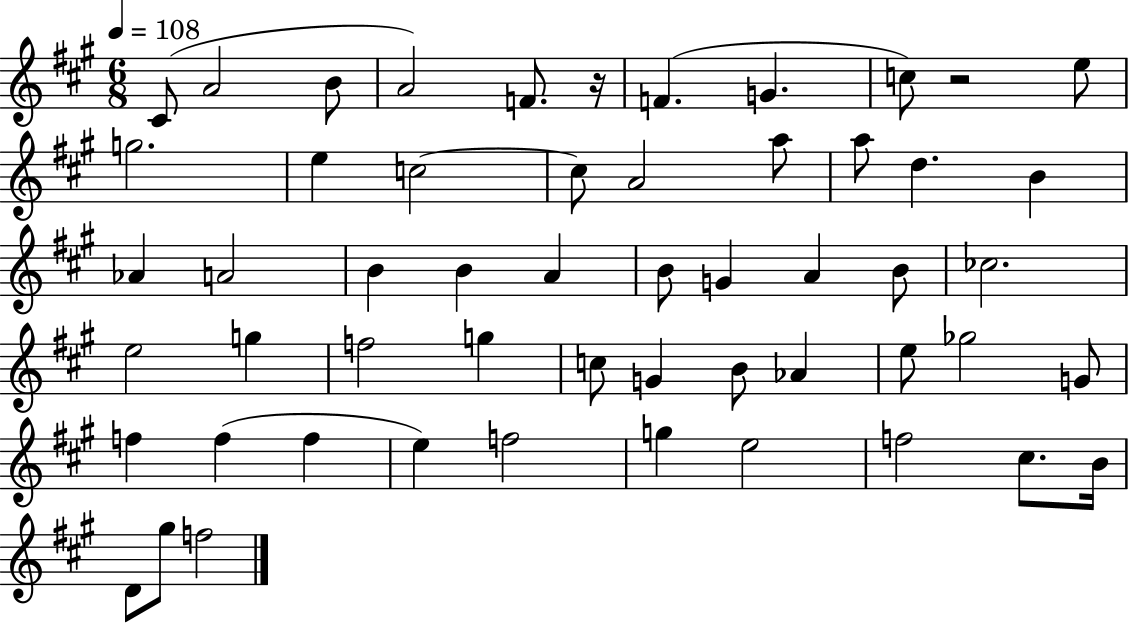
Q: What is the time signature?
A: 6/8